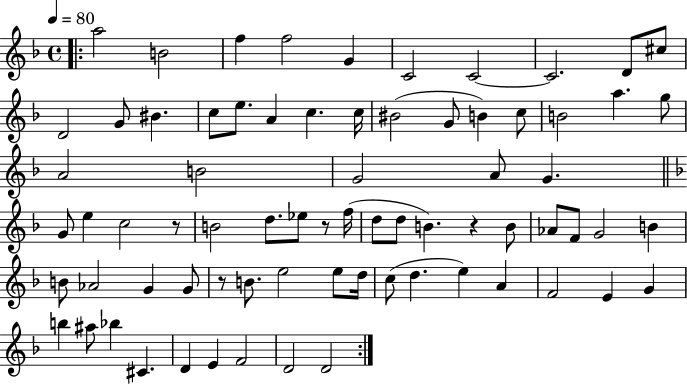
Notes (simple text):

A5/h B4/h F5/q F5/h G4/q C4/h C4/h C4/h. D4/e C#5/e D4/h G4/e B#4/q. C5/e E5/e. A4/q C5/q. C5/s B#4/h G4/e B4/q C5/e B4/h A5/q. G5/e A4/h B4/h G4/h A4/e G4/q. G4/e E5/q C5/h R/e B4/h D5/e. Eb5/e R/e F5/s D5/e D5/e B4/q. R/q B4/e Ab4/e F4/e G4/h B4/q B4/e Ab4/h G4/q G4/e R/e B4/e. E5/h E5/e D5/s C5/e D5/q. E5/q A4/q F4/h E4/q G4/q B5/q A#5/e Bb5/q C#4/q. D4/q E4/q F4/h D4/h D4/h